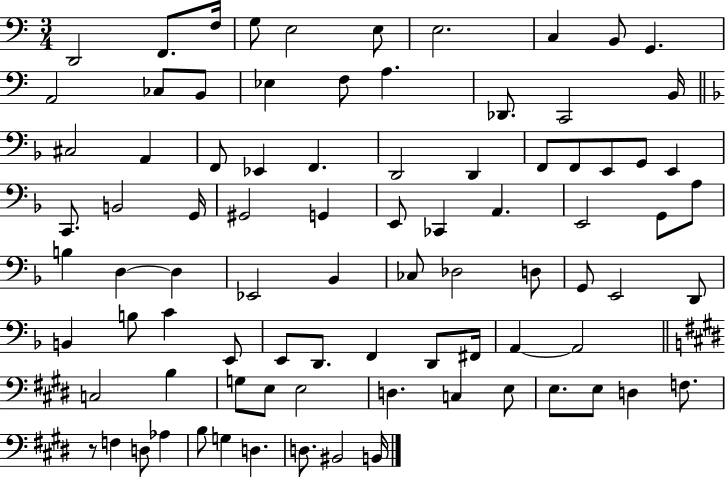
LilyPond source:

{
  \clef bass
  \numericTimeSignature
  \time 3/4
  \key c \major
  d,2 f,8. f16 | g8 e2 e8 | e2. | c4 b,8 g,4. | \break a,2 ces8 b,8 | ees4 f8 a4. | des,8. c,2 b,16 | \bar "||" \break \key f \major cis2 a,4 | f,8 ees,4 f,4. | d,2 d,4 | f,8 f,8 e,8 g,8 e,4 | \break c,8. b,2 g,16 | gis,2 g,4 | e,8 ces,4 a,4. | e,2 g,8 a8 | \break b4 d4~ d4 | ees,2 bes,4 | ces8 des2 d8 | g,8 e,2 d,8 | \break b,4 b8 c'4 e,8 | e,8 d,8. f,4 d,8 fis,16 | a,4~ a,2 | \bar "||" \break \key e \major c2 b4 | g8 e8 e2 | d4. c4 e8 | e8. e8 d4 f8. | \break r8 f4 d8 aes4 | b8 g4 d4. | d8. bis,2 b,16 | \bar "|."
}